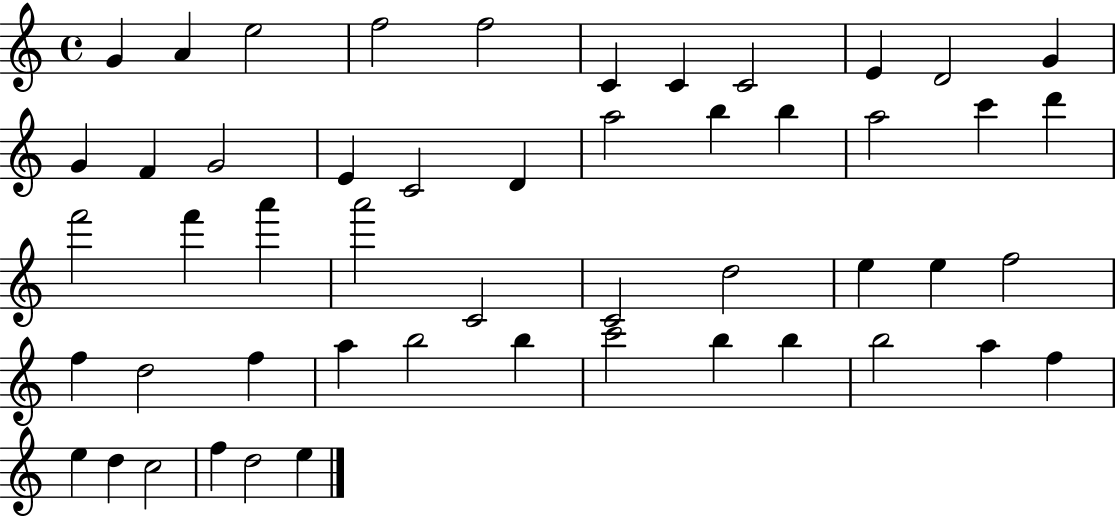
X:1
T:
M:C
L:1/8
K:C
G2 A2 e4 | f4 f4 | C2 C2 C4 | E2 D4 G2 |
G2 F2 G4 | E2 C4 D2 | a4 b2 b2 | a4 c'2 d'2 |
f'4 f'2 a'2 | a'4 C4 | C4 d4 | e2 e2 f4 |
f2 d4 f2 | a2 b4 b2 | c'4 b2 b2 | b4 a2 f2 |
e2 d2 c4 | f2 d4 e2 |]